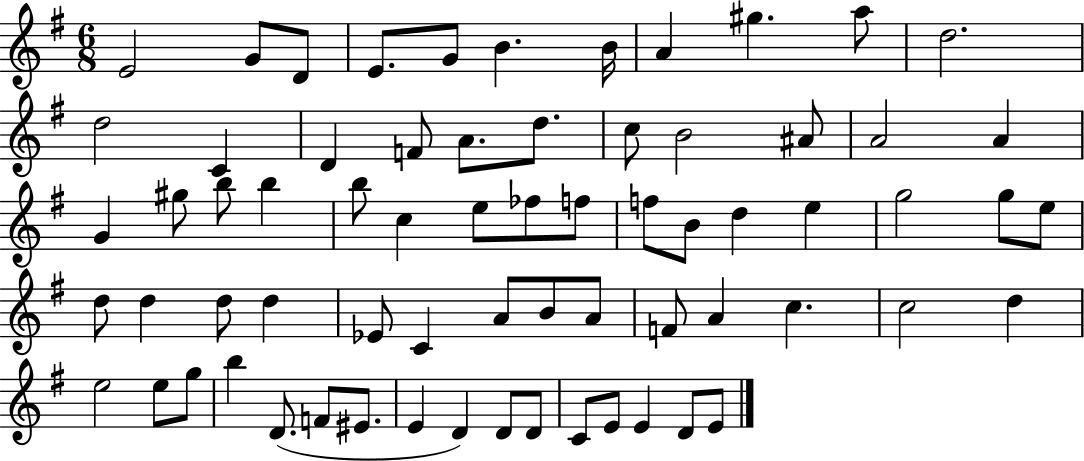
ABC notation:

X:1
T:
M:6/8
L:1/8
K:G
E4 G D | E3/2 G B3 B/2 | A2 ^g3 a | d6 |
d4 C2 | D2 =F A3/2 d3/2 | c B4 ^A | A4 A2 |
G2 ^g b b2 | b c2 e _f =f | =f B d2 e2 | g4 g e |
d d2 d d2 | _E C2 A B A | =F A2 c3 | c4 d2 |
e4 e g | b2 (D3/2 =F ^E3/2 | E2 D2) D D | C E E2 D E |]